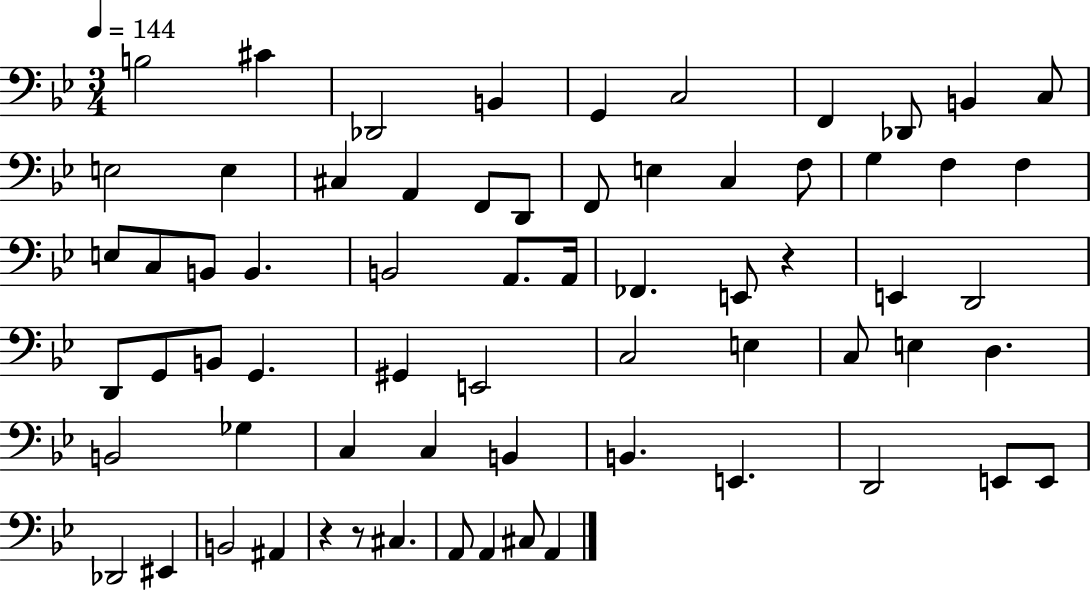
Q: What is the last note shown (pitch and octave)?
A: A2